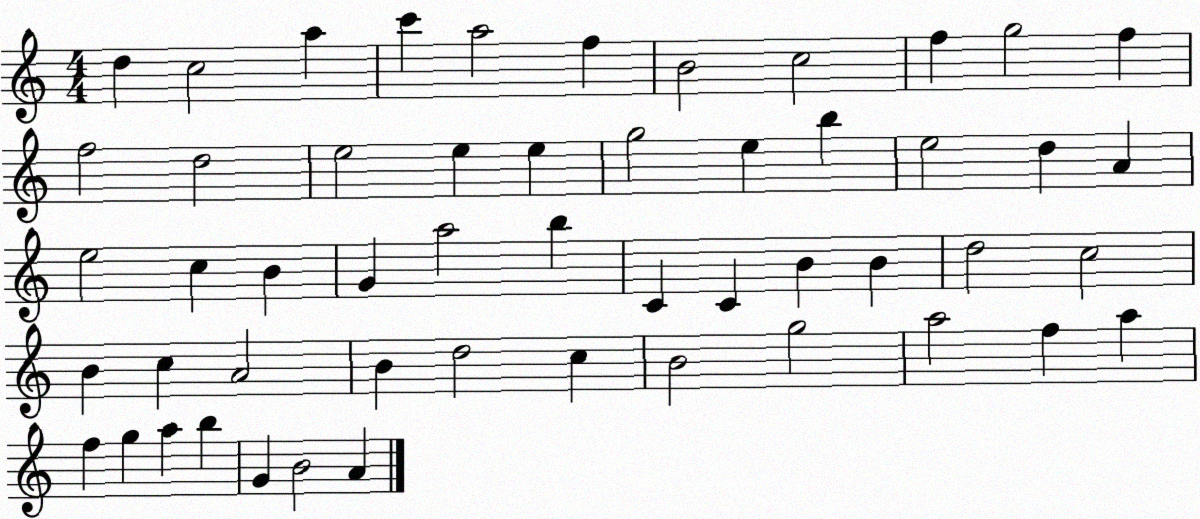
X:1
T:
M:4/4
L:1/8
K:C
d2 c4 a2 | c'2 a4 f2 | B4 c4 | f2 g4 f2 |
f4 d4 | e4 e2 e2 | g4 e2 b2 | e4 d2 A2 |
e4 c2 B2 | G2 a4 b2 | C2 C2 B2 B2 | d4 c4 |
B2 c2 A4 | B2 d4 c2 | B4 g4 | a4 f2 a2 |
f2 g2 a2 b2 | G2 B4 A2 |]